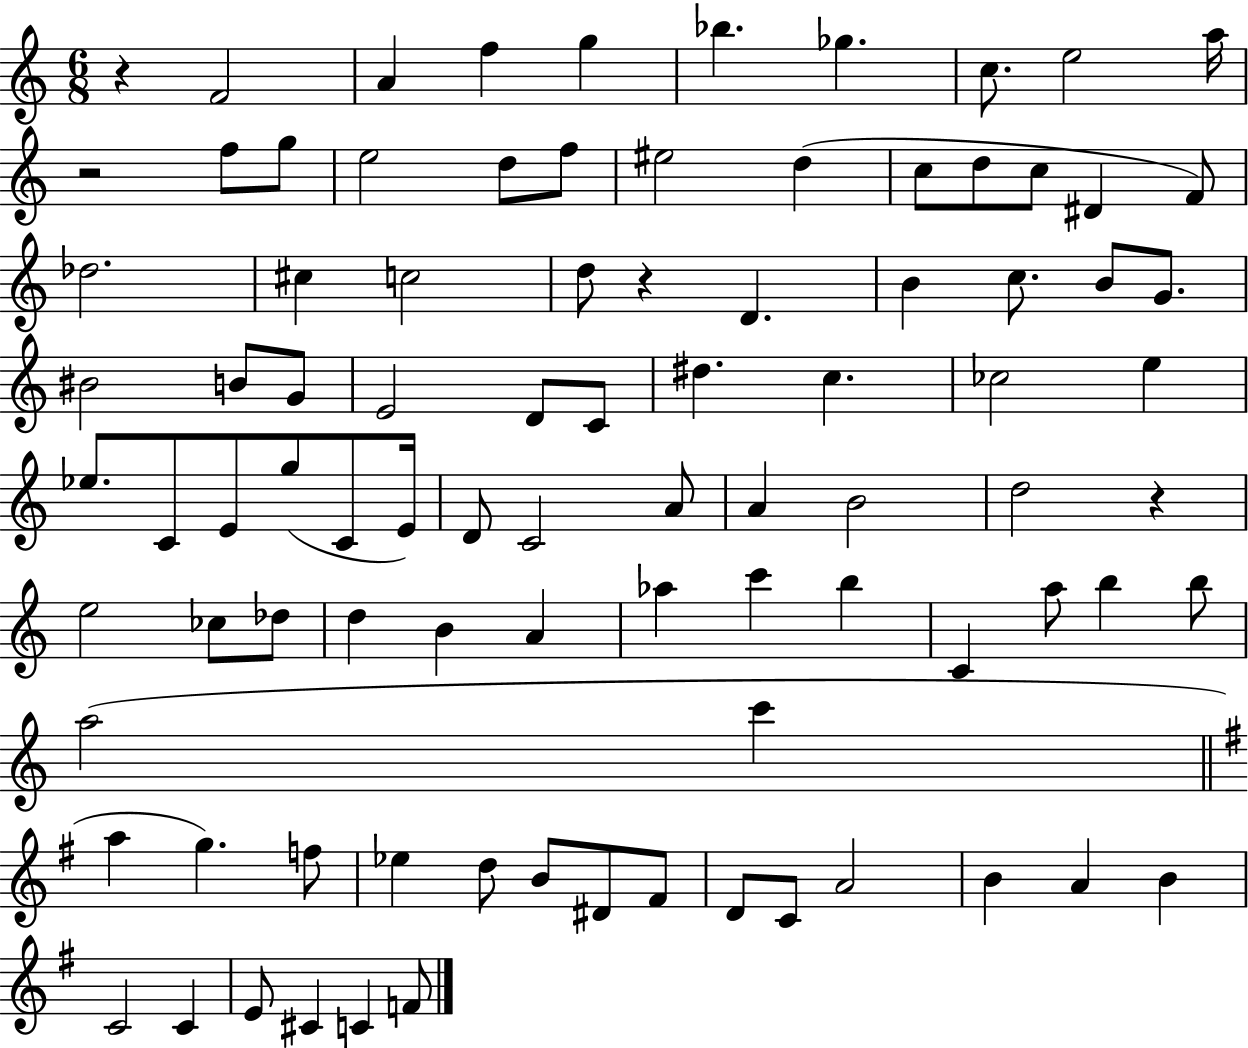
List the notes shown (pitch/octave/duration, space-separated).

R/q F4/h A4/q F5/q G5/q Bb5/q. Gb5/q. C5/e. E5/h A5/s R/h F5/e G5/e E5/h D5/e F5/e E#5/h D5/q C5/e D5/e C5/e D#4/q F4/e Db5/h. C#5/q C5/h D5/e R/q D4/q. B4/q C5/e. B4/e G4/e. B#4/h B4/e G4/e E4/h D4/e C4/e D#5/q. C5/q. Cb5/h E5/q Eb5/e. C4/e E4/e G5/e C4/e E4/s D4/e C4/h A4/e A4/q B4/h D5/h R/q E5/h Cb5/e Db5/e D5/q B4/q A4/q Ab5/q C6/q B5/q C4/q A5/e B5/q B5/e A5/h C6/q A5/q G5/q. F5/e Eb5/q D5/e B4/e D#4/e F#4/e D4/e C4/e A4/h B4/q A4/q B4/q C4/h C4/q E4/e C#4/q C4/q F4/e